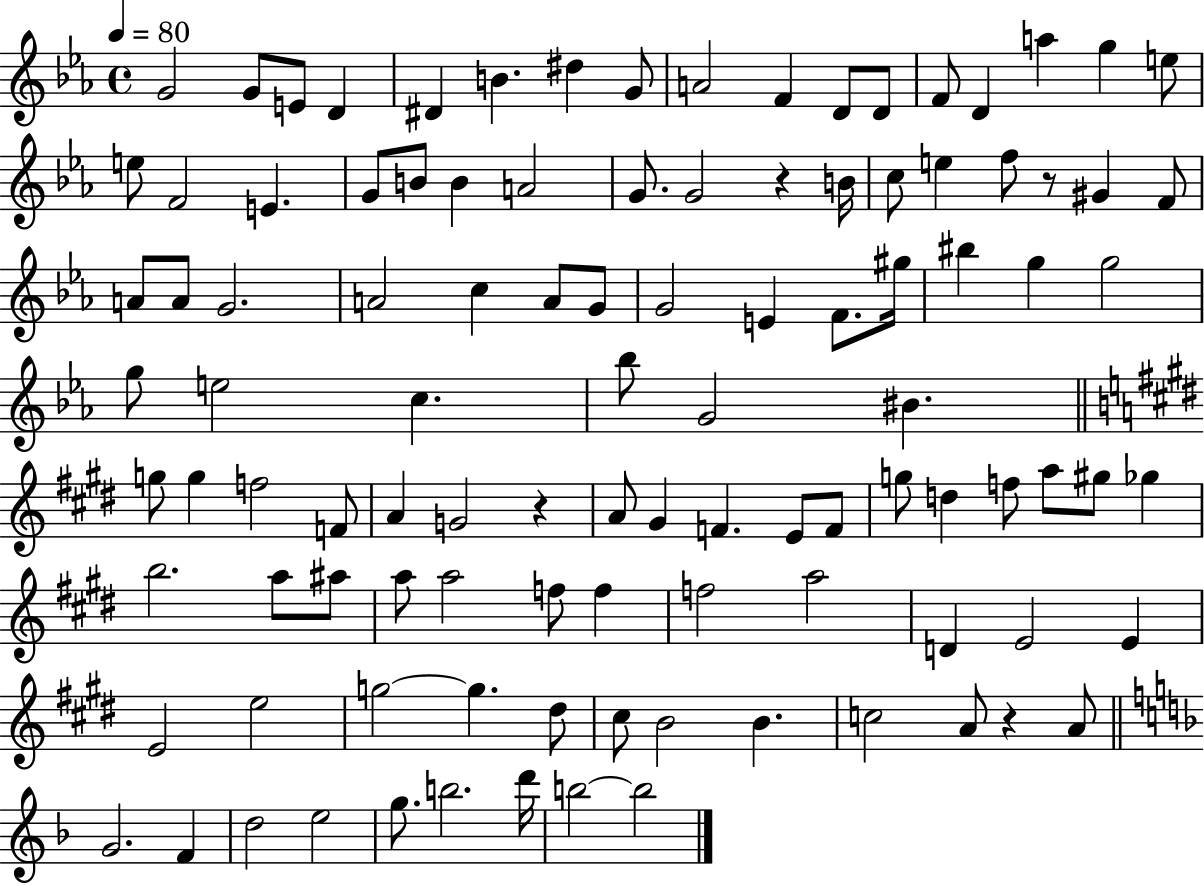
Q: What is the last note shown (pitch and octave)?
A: B5